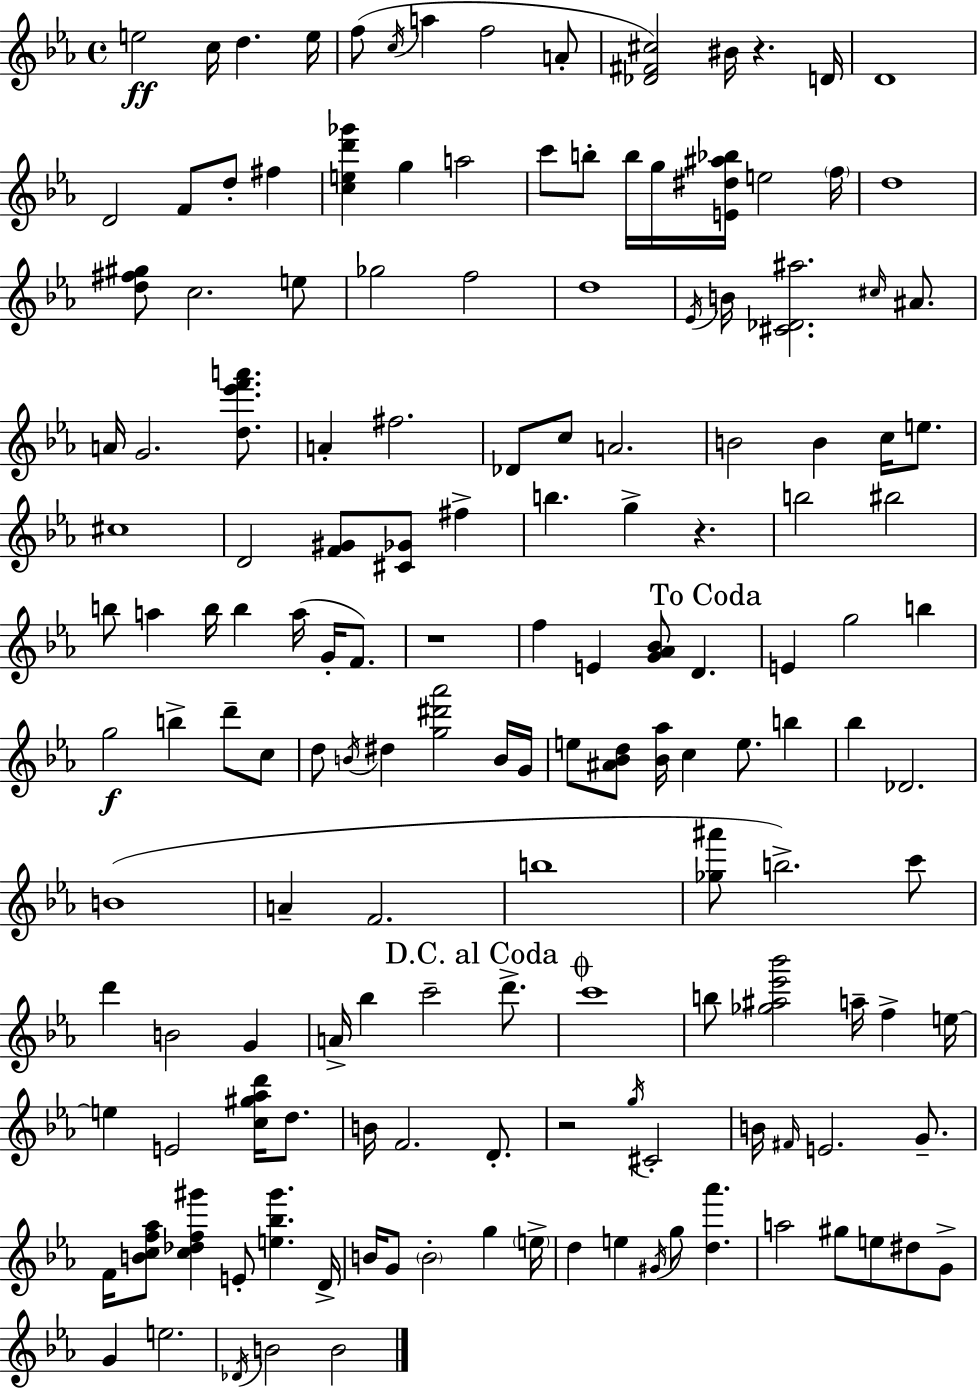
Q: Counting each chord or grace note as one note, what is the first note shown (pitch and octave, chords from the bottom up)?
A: E5